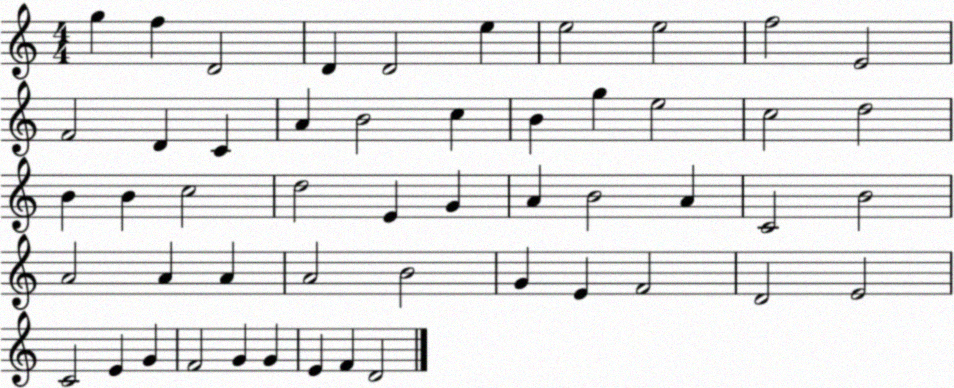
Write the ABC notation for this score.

X:1
T:
M:4/4
L:1/8
K:C
g2 f2 D4 | D2 D4 e2 | e4 e4 | f4 E4 |
F4 D2 C2 | A2 B4 c2 | B2 g2 e4 | c4 d4 |
B2 B2 c4 | d4 E2 G2 | A2 B4 A2 | C4 B4 |
A4 A2 A2 | A4 B4 | G2 E2 F4 | D4 E4 |
C4 E2 G2 | F4 G2 G2 | E2 F2 D4 |]